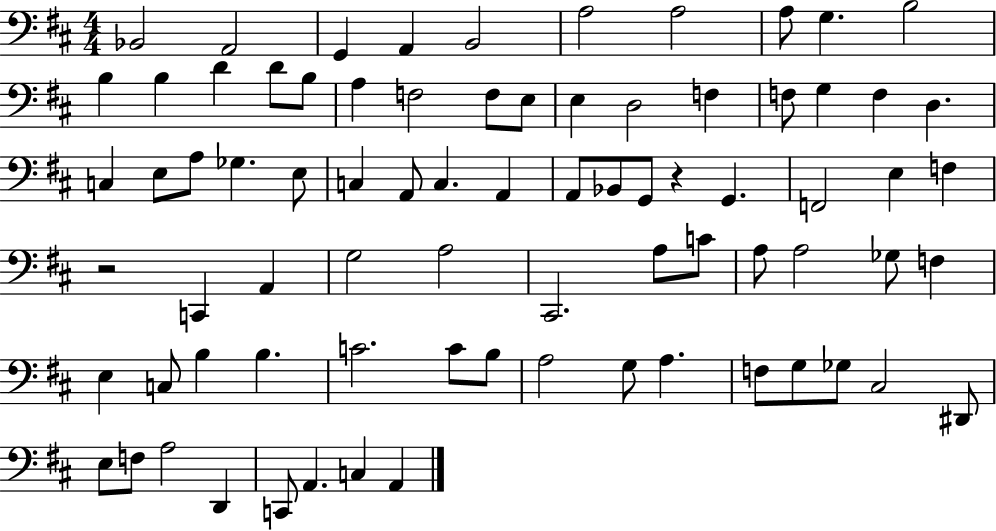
{
  \clef bass
  \numericTimeSignature
  \time 4/4
  \key d \major
  bes,2 a,2 | g,4 a,4 b,2 | a2 a2 | a8 g4. b2 | \break b4 b4 d'4 d'8 b8 | a4 f2 f8 e8 | e4 d2 f4 | f8 g4 f4 d4. | \break c4 e8 a8 ges4. e8 | c4 a,8 c4. a,4 | a,8 bes,8 g,8 r4 g,4. | f,2 e4 f4 | \break r2 c,4 a,4 | g2 a2 | cis,2. a8 c'8 | a8 a2 ges8 f4 | \break e4 c8 b4 b4. | c'2. c'8 b8 | a2 g8 a4. | f8 g8 ges8 cis2 dis,8 | \break e8 f8 a2 d,4 | c,8 a,4. c4 a,4 | \bar "|."
}